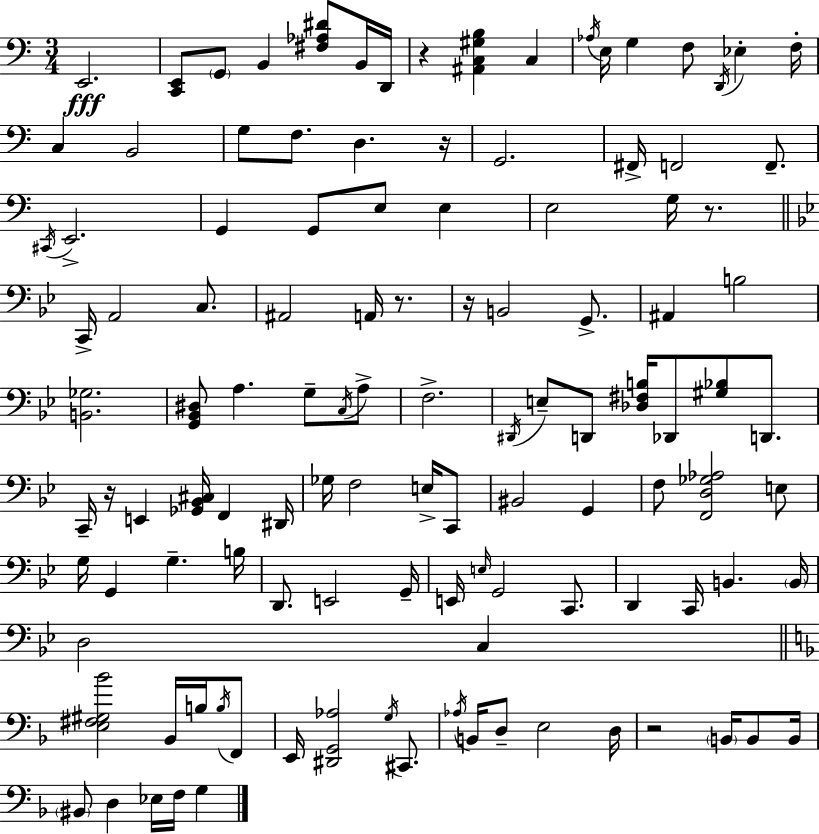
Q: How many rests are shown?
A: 7